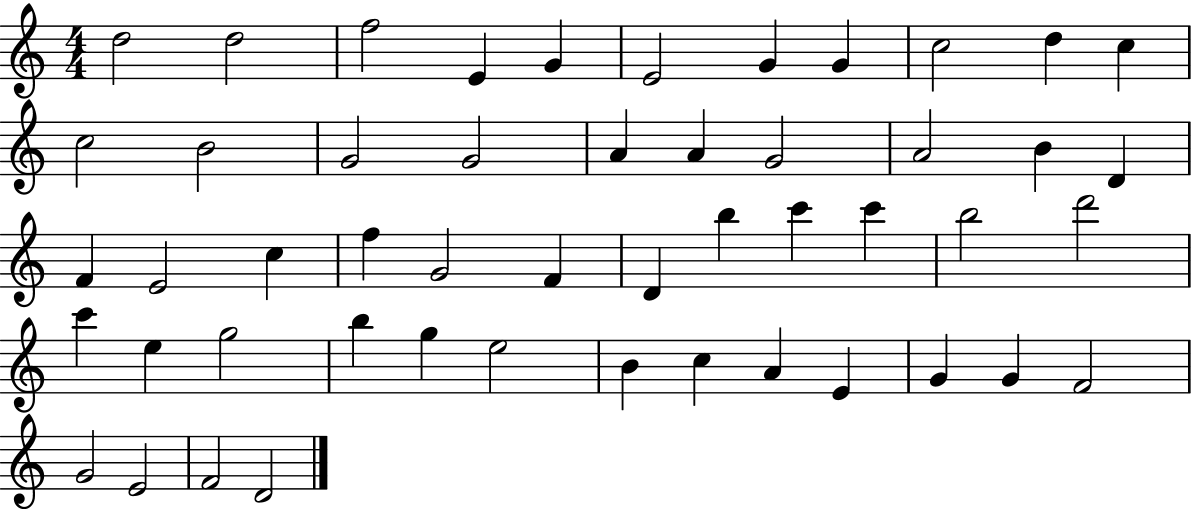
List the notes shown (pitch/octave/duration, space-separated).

D5/h D5/h F5/h E4/q G4/q E4/h G4/q G4/q C5/h D5/q C5/q C5/h B4/h G4/h G4/h A4/q A4/q G4/h A4/h B4/q D4/q F4/q E4/h C5/q F5/q G4/h F4/q D4/q B5/q C6/q C6/q B5/h D6/h C6/q E5/q G5/h B5/q G5/q E5/h B4/q C5/q A4/q E4/q G4/q G4/q F4/h G4/h E4/h F4/h D4/h